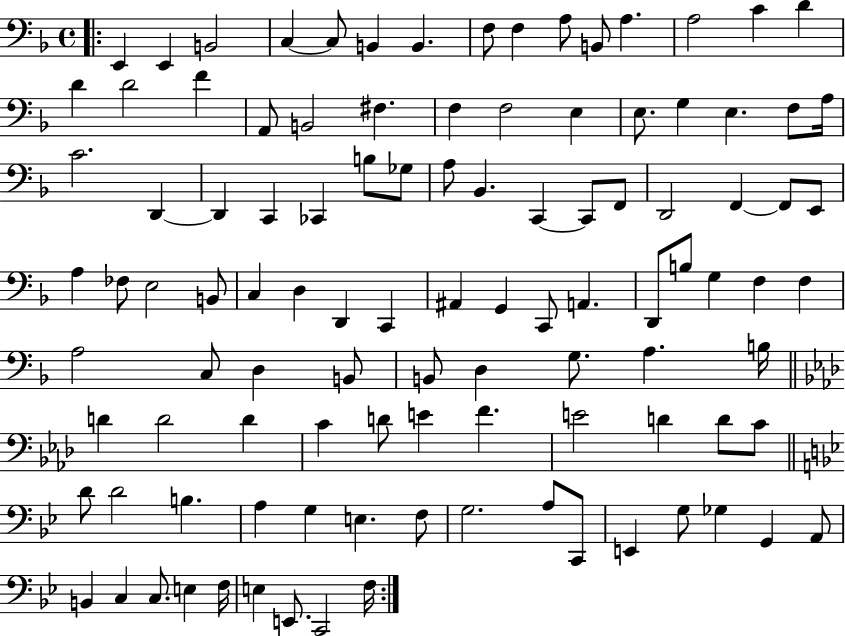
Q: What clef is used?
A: bass